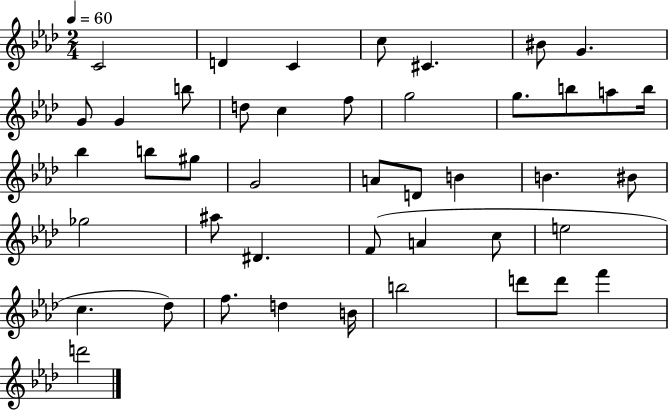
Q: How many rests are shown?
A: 0